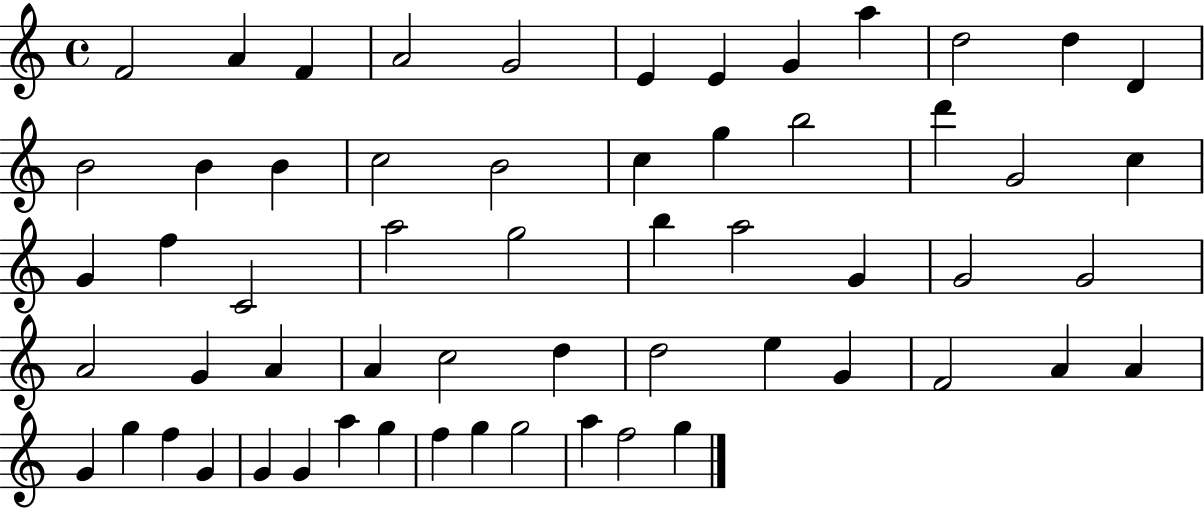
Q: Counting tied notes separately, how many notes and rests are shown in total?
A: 59